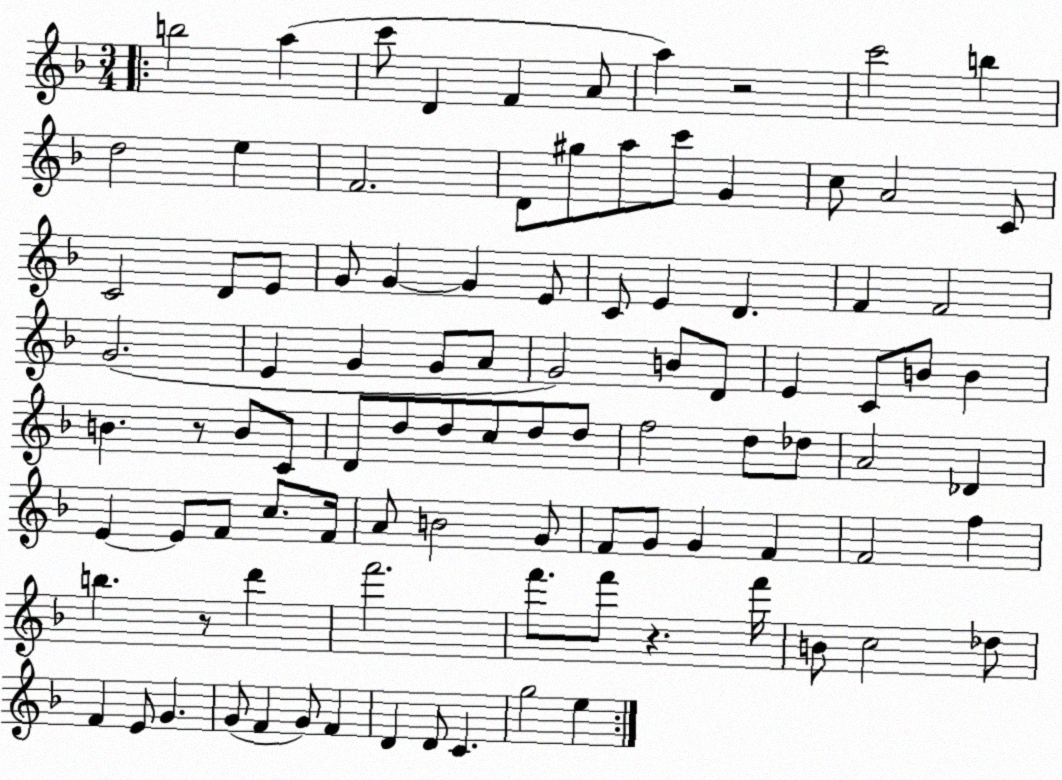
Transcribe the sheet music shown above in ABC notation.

X:1
T:
M:3/4
L:1/8
K:F
|: =b4 (a2 | c' D2 F2 A | a2) z4 | c'4 =b2 |
d4 e2 | F6 | D ^g a c' =G2 | c A4 C |
C4 D E | G G2- G2 E | C E2 D3 | F2 F4 |
(G6 | E2 G2 G A | G4) =B D | E2 C =B =B2 |
=B3 z =B C | D d d c d d | f4 d _d | A4 _D2 |
E2- E F c3/2 F/2 | A =B4 G | F G G2 F2 | F4 f2 |
=b3 z d'2 | f'6 | f'3/2 f' z3 f'/2 | =B c4 _d |
F2 E G3 | (G F2 G) F2 | D2 D C3 | g4 e2 :|